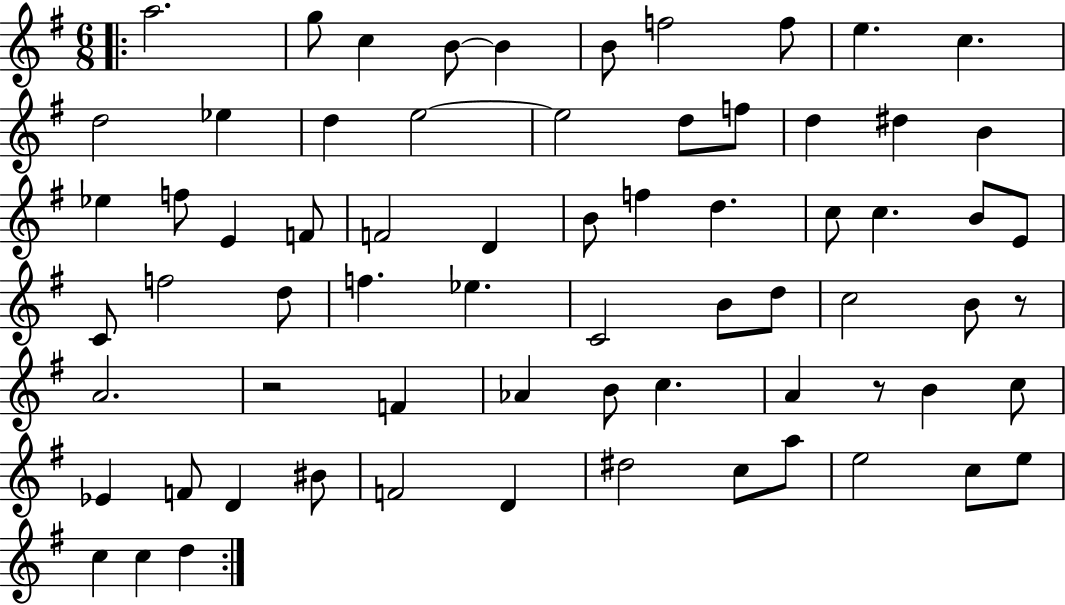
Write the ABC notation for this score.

X:1
T:
M:6/8
L:1/8
K:G
|: a6 | g c2 B- B2 | B =f4 =f | e3 c3 |
d4 _e2 | d2 e4- | e4 d =f | d2 ^d2 B2 |
_e2 =f =E2 =F | =F4 D2 | B =f2 d3 | c c3 B E |
C =f4 d | =f3 _e3 | C4 B d | c4 B z |
A6 | z4 =F2 | _A2 B c3 | A2 z B2 c |
_E2 =F D2 ^B | =F4 D2 | ^d4 c a | e4 c e |
c2 c2 d2 :|